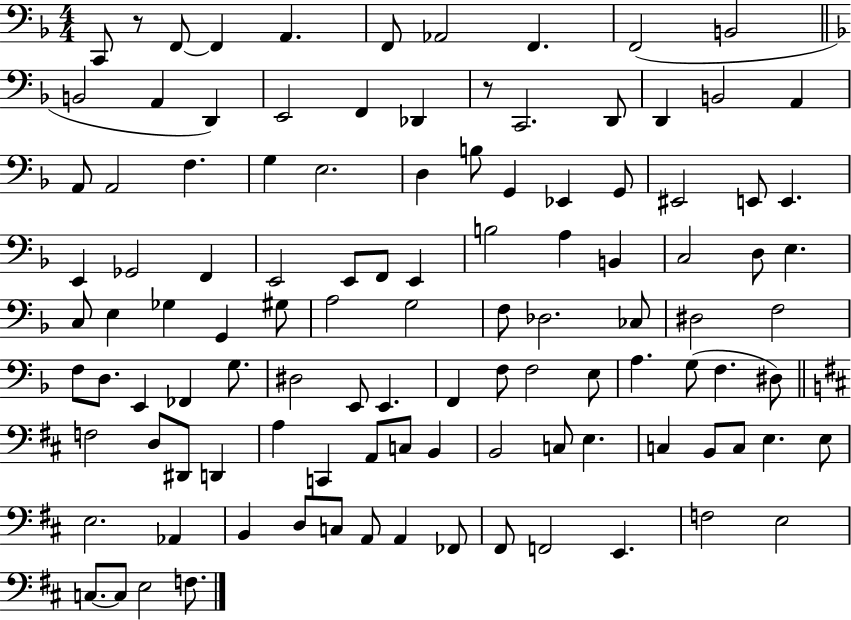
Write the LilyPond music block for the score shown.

{
  \clef bass
  \numericTimeSignature
  \time 4/4
  \key f \major
  c,8 r8 f,8~ f,4 a,4. | f,8 aes,2 f,4. | f,2( b,2 | \bar "||" \break \key f \major b,2 a,4 d,4) | e,2 f,4 des,4 | r8 c,2. d,8 | d,4 b,2 a,4 | \break a,8 a,2 f4. | g4 e2. | d4 b8 g,4 ees,4 g,8 | eis,2 e,8 e,4. | \break e,4 ges,2 f,4 | e,2 e,8 f,8 e,4 | b2 a4 b,4 | c2 d8 e4. | \break c8 e4 ges4 g,4 gis8 | a2 g2 | f8 des2. ces8 | dis2 f2 | \break f8 d8. e,4 fes,4 g8. | dis2 e,8 e,4. | f,4 f8 f2 e8 | a4. g8( f4. dis8) | \break \bar "||" \break \key b \minor f2 d8 dis,8 d,4 | a4 c,4 a,8 c8 b,4 | b,2 c8 e4. | c4 b,8 c8 e4. e8 | \break e2. aes,4 | b,4 d8 c8 a,8 a,4 fes,8 | fis,8 f,2 e,4. | f2 e2 | \break c8.~ c8 e2 f8. | \bar "|."
}